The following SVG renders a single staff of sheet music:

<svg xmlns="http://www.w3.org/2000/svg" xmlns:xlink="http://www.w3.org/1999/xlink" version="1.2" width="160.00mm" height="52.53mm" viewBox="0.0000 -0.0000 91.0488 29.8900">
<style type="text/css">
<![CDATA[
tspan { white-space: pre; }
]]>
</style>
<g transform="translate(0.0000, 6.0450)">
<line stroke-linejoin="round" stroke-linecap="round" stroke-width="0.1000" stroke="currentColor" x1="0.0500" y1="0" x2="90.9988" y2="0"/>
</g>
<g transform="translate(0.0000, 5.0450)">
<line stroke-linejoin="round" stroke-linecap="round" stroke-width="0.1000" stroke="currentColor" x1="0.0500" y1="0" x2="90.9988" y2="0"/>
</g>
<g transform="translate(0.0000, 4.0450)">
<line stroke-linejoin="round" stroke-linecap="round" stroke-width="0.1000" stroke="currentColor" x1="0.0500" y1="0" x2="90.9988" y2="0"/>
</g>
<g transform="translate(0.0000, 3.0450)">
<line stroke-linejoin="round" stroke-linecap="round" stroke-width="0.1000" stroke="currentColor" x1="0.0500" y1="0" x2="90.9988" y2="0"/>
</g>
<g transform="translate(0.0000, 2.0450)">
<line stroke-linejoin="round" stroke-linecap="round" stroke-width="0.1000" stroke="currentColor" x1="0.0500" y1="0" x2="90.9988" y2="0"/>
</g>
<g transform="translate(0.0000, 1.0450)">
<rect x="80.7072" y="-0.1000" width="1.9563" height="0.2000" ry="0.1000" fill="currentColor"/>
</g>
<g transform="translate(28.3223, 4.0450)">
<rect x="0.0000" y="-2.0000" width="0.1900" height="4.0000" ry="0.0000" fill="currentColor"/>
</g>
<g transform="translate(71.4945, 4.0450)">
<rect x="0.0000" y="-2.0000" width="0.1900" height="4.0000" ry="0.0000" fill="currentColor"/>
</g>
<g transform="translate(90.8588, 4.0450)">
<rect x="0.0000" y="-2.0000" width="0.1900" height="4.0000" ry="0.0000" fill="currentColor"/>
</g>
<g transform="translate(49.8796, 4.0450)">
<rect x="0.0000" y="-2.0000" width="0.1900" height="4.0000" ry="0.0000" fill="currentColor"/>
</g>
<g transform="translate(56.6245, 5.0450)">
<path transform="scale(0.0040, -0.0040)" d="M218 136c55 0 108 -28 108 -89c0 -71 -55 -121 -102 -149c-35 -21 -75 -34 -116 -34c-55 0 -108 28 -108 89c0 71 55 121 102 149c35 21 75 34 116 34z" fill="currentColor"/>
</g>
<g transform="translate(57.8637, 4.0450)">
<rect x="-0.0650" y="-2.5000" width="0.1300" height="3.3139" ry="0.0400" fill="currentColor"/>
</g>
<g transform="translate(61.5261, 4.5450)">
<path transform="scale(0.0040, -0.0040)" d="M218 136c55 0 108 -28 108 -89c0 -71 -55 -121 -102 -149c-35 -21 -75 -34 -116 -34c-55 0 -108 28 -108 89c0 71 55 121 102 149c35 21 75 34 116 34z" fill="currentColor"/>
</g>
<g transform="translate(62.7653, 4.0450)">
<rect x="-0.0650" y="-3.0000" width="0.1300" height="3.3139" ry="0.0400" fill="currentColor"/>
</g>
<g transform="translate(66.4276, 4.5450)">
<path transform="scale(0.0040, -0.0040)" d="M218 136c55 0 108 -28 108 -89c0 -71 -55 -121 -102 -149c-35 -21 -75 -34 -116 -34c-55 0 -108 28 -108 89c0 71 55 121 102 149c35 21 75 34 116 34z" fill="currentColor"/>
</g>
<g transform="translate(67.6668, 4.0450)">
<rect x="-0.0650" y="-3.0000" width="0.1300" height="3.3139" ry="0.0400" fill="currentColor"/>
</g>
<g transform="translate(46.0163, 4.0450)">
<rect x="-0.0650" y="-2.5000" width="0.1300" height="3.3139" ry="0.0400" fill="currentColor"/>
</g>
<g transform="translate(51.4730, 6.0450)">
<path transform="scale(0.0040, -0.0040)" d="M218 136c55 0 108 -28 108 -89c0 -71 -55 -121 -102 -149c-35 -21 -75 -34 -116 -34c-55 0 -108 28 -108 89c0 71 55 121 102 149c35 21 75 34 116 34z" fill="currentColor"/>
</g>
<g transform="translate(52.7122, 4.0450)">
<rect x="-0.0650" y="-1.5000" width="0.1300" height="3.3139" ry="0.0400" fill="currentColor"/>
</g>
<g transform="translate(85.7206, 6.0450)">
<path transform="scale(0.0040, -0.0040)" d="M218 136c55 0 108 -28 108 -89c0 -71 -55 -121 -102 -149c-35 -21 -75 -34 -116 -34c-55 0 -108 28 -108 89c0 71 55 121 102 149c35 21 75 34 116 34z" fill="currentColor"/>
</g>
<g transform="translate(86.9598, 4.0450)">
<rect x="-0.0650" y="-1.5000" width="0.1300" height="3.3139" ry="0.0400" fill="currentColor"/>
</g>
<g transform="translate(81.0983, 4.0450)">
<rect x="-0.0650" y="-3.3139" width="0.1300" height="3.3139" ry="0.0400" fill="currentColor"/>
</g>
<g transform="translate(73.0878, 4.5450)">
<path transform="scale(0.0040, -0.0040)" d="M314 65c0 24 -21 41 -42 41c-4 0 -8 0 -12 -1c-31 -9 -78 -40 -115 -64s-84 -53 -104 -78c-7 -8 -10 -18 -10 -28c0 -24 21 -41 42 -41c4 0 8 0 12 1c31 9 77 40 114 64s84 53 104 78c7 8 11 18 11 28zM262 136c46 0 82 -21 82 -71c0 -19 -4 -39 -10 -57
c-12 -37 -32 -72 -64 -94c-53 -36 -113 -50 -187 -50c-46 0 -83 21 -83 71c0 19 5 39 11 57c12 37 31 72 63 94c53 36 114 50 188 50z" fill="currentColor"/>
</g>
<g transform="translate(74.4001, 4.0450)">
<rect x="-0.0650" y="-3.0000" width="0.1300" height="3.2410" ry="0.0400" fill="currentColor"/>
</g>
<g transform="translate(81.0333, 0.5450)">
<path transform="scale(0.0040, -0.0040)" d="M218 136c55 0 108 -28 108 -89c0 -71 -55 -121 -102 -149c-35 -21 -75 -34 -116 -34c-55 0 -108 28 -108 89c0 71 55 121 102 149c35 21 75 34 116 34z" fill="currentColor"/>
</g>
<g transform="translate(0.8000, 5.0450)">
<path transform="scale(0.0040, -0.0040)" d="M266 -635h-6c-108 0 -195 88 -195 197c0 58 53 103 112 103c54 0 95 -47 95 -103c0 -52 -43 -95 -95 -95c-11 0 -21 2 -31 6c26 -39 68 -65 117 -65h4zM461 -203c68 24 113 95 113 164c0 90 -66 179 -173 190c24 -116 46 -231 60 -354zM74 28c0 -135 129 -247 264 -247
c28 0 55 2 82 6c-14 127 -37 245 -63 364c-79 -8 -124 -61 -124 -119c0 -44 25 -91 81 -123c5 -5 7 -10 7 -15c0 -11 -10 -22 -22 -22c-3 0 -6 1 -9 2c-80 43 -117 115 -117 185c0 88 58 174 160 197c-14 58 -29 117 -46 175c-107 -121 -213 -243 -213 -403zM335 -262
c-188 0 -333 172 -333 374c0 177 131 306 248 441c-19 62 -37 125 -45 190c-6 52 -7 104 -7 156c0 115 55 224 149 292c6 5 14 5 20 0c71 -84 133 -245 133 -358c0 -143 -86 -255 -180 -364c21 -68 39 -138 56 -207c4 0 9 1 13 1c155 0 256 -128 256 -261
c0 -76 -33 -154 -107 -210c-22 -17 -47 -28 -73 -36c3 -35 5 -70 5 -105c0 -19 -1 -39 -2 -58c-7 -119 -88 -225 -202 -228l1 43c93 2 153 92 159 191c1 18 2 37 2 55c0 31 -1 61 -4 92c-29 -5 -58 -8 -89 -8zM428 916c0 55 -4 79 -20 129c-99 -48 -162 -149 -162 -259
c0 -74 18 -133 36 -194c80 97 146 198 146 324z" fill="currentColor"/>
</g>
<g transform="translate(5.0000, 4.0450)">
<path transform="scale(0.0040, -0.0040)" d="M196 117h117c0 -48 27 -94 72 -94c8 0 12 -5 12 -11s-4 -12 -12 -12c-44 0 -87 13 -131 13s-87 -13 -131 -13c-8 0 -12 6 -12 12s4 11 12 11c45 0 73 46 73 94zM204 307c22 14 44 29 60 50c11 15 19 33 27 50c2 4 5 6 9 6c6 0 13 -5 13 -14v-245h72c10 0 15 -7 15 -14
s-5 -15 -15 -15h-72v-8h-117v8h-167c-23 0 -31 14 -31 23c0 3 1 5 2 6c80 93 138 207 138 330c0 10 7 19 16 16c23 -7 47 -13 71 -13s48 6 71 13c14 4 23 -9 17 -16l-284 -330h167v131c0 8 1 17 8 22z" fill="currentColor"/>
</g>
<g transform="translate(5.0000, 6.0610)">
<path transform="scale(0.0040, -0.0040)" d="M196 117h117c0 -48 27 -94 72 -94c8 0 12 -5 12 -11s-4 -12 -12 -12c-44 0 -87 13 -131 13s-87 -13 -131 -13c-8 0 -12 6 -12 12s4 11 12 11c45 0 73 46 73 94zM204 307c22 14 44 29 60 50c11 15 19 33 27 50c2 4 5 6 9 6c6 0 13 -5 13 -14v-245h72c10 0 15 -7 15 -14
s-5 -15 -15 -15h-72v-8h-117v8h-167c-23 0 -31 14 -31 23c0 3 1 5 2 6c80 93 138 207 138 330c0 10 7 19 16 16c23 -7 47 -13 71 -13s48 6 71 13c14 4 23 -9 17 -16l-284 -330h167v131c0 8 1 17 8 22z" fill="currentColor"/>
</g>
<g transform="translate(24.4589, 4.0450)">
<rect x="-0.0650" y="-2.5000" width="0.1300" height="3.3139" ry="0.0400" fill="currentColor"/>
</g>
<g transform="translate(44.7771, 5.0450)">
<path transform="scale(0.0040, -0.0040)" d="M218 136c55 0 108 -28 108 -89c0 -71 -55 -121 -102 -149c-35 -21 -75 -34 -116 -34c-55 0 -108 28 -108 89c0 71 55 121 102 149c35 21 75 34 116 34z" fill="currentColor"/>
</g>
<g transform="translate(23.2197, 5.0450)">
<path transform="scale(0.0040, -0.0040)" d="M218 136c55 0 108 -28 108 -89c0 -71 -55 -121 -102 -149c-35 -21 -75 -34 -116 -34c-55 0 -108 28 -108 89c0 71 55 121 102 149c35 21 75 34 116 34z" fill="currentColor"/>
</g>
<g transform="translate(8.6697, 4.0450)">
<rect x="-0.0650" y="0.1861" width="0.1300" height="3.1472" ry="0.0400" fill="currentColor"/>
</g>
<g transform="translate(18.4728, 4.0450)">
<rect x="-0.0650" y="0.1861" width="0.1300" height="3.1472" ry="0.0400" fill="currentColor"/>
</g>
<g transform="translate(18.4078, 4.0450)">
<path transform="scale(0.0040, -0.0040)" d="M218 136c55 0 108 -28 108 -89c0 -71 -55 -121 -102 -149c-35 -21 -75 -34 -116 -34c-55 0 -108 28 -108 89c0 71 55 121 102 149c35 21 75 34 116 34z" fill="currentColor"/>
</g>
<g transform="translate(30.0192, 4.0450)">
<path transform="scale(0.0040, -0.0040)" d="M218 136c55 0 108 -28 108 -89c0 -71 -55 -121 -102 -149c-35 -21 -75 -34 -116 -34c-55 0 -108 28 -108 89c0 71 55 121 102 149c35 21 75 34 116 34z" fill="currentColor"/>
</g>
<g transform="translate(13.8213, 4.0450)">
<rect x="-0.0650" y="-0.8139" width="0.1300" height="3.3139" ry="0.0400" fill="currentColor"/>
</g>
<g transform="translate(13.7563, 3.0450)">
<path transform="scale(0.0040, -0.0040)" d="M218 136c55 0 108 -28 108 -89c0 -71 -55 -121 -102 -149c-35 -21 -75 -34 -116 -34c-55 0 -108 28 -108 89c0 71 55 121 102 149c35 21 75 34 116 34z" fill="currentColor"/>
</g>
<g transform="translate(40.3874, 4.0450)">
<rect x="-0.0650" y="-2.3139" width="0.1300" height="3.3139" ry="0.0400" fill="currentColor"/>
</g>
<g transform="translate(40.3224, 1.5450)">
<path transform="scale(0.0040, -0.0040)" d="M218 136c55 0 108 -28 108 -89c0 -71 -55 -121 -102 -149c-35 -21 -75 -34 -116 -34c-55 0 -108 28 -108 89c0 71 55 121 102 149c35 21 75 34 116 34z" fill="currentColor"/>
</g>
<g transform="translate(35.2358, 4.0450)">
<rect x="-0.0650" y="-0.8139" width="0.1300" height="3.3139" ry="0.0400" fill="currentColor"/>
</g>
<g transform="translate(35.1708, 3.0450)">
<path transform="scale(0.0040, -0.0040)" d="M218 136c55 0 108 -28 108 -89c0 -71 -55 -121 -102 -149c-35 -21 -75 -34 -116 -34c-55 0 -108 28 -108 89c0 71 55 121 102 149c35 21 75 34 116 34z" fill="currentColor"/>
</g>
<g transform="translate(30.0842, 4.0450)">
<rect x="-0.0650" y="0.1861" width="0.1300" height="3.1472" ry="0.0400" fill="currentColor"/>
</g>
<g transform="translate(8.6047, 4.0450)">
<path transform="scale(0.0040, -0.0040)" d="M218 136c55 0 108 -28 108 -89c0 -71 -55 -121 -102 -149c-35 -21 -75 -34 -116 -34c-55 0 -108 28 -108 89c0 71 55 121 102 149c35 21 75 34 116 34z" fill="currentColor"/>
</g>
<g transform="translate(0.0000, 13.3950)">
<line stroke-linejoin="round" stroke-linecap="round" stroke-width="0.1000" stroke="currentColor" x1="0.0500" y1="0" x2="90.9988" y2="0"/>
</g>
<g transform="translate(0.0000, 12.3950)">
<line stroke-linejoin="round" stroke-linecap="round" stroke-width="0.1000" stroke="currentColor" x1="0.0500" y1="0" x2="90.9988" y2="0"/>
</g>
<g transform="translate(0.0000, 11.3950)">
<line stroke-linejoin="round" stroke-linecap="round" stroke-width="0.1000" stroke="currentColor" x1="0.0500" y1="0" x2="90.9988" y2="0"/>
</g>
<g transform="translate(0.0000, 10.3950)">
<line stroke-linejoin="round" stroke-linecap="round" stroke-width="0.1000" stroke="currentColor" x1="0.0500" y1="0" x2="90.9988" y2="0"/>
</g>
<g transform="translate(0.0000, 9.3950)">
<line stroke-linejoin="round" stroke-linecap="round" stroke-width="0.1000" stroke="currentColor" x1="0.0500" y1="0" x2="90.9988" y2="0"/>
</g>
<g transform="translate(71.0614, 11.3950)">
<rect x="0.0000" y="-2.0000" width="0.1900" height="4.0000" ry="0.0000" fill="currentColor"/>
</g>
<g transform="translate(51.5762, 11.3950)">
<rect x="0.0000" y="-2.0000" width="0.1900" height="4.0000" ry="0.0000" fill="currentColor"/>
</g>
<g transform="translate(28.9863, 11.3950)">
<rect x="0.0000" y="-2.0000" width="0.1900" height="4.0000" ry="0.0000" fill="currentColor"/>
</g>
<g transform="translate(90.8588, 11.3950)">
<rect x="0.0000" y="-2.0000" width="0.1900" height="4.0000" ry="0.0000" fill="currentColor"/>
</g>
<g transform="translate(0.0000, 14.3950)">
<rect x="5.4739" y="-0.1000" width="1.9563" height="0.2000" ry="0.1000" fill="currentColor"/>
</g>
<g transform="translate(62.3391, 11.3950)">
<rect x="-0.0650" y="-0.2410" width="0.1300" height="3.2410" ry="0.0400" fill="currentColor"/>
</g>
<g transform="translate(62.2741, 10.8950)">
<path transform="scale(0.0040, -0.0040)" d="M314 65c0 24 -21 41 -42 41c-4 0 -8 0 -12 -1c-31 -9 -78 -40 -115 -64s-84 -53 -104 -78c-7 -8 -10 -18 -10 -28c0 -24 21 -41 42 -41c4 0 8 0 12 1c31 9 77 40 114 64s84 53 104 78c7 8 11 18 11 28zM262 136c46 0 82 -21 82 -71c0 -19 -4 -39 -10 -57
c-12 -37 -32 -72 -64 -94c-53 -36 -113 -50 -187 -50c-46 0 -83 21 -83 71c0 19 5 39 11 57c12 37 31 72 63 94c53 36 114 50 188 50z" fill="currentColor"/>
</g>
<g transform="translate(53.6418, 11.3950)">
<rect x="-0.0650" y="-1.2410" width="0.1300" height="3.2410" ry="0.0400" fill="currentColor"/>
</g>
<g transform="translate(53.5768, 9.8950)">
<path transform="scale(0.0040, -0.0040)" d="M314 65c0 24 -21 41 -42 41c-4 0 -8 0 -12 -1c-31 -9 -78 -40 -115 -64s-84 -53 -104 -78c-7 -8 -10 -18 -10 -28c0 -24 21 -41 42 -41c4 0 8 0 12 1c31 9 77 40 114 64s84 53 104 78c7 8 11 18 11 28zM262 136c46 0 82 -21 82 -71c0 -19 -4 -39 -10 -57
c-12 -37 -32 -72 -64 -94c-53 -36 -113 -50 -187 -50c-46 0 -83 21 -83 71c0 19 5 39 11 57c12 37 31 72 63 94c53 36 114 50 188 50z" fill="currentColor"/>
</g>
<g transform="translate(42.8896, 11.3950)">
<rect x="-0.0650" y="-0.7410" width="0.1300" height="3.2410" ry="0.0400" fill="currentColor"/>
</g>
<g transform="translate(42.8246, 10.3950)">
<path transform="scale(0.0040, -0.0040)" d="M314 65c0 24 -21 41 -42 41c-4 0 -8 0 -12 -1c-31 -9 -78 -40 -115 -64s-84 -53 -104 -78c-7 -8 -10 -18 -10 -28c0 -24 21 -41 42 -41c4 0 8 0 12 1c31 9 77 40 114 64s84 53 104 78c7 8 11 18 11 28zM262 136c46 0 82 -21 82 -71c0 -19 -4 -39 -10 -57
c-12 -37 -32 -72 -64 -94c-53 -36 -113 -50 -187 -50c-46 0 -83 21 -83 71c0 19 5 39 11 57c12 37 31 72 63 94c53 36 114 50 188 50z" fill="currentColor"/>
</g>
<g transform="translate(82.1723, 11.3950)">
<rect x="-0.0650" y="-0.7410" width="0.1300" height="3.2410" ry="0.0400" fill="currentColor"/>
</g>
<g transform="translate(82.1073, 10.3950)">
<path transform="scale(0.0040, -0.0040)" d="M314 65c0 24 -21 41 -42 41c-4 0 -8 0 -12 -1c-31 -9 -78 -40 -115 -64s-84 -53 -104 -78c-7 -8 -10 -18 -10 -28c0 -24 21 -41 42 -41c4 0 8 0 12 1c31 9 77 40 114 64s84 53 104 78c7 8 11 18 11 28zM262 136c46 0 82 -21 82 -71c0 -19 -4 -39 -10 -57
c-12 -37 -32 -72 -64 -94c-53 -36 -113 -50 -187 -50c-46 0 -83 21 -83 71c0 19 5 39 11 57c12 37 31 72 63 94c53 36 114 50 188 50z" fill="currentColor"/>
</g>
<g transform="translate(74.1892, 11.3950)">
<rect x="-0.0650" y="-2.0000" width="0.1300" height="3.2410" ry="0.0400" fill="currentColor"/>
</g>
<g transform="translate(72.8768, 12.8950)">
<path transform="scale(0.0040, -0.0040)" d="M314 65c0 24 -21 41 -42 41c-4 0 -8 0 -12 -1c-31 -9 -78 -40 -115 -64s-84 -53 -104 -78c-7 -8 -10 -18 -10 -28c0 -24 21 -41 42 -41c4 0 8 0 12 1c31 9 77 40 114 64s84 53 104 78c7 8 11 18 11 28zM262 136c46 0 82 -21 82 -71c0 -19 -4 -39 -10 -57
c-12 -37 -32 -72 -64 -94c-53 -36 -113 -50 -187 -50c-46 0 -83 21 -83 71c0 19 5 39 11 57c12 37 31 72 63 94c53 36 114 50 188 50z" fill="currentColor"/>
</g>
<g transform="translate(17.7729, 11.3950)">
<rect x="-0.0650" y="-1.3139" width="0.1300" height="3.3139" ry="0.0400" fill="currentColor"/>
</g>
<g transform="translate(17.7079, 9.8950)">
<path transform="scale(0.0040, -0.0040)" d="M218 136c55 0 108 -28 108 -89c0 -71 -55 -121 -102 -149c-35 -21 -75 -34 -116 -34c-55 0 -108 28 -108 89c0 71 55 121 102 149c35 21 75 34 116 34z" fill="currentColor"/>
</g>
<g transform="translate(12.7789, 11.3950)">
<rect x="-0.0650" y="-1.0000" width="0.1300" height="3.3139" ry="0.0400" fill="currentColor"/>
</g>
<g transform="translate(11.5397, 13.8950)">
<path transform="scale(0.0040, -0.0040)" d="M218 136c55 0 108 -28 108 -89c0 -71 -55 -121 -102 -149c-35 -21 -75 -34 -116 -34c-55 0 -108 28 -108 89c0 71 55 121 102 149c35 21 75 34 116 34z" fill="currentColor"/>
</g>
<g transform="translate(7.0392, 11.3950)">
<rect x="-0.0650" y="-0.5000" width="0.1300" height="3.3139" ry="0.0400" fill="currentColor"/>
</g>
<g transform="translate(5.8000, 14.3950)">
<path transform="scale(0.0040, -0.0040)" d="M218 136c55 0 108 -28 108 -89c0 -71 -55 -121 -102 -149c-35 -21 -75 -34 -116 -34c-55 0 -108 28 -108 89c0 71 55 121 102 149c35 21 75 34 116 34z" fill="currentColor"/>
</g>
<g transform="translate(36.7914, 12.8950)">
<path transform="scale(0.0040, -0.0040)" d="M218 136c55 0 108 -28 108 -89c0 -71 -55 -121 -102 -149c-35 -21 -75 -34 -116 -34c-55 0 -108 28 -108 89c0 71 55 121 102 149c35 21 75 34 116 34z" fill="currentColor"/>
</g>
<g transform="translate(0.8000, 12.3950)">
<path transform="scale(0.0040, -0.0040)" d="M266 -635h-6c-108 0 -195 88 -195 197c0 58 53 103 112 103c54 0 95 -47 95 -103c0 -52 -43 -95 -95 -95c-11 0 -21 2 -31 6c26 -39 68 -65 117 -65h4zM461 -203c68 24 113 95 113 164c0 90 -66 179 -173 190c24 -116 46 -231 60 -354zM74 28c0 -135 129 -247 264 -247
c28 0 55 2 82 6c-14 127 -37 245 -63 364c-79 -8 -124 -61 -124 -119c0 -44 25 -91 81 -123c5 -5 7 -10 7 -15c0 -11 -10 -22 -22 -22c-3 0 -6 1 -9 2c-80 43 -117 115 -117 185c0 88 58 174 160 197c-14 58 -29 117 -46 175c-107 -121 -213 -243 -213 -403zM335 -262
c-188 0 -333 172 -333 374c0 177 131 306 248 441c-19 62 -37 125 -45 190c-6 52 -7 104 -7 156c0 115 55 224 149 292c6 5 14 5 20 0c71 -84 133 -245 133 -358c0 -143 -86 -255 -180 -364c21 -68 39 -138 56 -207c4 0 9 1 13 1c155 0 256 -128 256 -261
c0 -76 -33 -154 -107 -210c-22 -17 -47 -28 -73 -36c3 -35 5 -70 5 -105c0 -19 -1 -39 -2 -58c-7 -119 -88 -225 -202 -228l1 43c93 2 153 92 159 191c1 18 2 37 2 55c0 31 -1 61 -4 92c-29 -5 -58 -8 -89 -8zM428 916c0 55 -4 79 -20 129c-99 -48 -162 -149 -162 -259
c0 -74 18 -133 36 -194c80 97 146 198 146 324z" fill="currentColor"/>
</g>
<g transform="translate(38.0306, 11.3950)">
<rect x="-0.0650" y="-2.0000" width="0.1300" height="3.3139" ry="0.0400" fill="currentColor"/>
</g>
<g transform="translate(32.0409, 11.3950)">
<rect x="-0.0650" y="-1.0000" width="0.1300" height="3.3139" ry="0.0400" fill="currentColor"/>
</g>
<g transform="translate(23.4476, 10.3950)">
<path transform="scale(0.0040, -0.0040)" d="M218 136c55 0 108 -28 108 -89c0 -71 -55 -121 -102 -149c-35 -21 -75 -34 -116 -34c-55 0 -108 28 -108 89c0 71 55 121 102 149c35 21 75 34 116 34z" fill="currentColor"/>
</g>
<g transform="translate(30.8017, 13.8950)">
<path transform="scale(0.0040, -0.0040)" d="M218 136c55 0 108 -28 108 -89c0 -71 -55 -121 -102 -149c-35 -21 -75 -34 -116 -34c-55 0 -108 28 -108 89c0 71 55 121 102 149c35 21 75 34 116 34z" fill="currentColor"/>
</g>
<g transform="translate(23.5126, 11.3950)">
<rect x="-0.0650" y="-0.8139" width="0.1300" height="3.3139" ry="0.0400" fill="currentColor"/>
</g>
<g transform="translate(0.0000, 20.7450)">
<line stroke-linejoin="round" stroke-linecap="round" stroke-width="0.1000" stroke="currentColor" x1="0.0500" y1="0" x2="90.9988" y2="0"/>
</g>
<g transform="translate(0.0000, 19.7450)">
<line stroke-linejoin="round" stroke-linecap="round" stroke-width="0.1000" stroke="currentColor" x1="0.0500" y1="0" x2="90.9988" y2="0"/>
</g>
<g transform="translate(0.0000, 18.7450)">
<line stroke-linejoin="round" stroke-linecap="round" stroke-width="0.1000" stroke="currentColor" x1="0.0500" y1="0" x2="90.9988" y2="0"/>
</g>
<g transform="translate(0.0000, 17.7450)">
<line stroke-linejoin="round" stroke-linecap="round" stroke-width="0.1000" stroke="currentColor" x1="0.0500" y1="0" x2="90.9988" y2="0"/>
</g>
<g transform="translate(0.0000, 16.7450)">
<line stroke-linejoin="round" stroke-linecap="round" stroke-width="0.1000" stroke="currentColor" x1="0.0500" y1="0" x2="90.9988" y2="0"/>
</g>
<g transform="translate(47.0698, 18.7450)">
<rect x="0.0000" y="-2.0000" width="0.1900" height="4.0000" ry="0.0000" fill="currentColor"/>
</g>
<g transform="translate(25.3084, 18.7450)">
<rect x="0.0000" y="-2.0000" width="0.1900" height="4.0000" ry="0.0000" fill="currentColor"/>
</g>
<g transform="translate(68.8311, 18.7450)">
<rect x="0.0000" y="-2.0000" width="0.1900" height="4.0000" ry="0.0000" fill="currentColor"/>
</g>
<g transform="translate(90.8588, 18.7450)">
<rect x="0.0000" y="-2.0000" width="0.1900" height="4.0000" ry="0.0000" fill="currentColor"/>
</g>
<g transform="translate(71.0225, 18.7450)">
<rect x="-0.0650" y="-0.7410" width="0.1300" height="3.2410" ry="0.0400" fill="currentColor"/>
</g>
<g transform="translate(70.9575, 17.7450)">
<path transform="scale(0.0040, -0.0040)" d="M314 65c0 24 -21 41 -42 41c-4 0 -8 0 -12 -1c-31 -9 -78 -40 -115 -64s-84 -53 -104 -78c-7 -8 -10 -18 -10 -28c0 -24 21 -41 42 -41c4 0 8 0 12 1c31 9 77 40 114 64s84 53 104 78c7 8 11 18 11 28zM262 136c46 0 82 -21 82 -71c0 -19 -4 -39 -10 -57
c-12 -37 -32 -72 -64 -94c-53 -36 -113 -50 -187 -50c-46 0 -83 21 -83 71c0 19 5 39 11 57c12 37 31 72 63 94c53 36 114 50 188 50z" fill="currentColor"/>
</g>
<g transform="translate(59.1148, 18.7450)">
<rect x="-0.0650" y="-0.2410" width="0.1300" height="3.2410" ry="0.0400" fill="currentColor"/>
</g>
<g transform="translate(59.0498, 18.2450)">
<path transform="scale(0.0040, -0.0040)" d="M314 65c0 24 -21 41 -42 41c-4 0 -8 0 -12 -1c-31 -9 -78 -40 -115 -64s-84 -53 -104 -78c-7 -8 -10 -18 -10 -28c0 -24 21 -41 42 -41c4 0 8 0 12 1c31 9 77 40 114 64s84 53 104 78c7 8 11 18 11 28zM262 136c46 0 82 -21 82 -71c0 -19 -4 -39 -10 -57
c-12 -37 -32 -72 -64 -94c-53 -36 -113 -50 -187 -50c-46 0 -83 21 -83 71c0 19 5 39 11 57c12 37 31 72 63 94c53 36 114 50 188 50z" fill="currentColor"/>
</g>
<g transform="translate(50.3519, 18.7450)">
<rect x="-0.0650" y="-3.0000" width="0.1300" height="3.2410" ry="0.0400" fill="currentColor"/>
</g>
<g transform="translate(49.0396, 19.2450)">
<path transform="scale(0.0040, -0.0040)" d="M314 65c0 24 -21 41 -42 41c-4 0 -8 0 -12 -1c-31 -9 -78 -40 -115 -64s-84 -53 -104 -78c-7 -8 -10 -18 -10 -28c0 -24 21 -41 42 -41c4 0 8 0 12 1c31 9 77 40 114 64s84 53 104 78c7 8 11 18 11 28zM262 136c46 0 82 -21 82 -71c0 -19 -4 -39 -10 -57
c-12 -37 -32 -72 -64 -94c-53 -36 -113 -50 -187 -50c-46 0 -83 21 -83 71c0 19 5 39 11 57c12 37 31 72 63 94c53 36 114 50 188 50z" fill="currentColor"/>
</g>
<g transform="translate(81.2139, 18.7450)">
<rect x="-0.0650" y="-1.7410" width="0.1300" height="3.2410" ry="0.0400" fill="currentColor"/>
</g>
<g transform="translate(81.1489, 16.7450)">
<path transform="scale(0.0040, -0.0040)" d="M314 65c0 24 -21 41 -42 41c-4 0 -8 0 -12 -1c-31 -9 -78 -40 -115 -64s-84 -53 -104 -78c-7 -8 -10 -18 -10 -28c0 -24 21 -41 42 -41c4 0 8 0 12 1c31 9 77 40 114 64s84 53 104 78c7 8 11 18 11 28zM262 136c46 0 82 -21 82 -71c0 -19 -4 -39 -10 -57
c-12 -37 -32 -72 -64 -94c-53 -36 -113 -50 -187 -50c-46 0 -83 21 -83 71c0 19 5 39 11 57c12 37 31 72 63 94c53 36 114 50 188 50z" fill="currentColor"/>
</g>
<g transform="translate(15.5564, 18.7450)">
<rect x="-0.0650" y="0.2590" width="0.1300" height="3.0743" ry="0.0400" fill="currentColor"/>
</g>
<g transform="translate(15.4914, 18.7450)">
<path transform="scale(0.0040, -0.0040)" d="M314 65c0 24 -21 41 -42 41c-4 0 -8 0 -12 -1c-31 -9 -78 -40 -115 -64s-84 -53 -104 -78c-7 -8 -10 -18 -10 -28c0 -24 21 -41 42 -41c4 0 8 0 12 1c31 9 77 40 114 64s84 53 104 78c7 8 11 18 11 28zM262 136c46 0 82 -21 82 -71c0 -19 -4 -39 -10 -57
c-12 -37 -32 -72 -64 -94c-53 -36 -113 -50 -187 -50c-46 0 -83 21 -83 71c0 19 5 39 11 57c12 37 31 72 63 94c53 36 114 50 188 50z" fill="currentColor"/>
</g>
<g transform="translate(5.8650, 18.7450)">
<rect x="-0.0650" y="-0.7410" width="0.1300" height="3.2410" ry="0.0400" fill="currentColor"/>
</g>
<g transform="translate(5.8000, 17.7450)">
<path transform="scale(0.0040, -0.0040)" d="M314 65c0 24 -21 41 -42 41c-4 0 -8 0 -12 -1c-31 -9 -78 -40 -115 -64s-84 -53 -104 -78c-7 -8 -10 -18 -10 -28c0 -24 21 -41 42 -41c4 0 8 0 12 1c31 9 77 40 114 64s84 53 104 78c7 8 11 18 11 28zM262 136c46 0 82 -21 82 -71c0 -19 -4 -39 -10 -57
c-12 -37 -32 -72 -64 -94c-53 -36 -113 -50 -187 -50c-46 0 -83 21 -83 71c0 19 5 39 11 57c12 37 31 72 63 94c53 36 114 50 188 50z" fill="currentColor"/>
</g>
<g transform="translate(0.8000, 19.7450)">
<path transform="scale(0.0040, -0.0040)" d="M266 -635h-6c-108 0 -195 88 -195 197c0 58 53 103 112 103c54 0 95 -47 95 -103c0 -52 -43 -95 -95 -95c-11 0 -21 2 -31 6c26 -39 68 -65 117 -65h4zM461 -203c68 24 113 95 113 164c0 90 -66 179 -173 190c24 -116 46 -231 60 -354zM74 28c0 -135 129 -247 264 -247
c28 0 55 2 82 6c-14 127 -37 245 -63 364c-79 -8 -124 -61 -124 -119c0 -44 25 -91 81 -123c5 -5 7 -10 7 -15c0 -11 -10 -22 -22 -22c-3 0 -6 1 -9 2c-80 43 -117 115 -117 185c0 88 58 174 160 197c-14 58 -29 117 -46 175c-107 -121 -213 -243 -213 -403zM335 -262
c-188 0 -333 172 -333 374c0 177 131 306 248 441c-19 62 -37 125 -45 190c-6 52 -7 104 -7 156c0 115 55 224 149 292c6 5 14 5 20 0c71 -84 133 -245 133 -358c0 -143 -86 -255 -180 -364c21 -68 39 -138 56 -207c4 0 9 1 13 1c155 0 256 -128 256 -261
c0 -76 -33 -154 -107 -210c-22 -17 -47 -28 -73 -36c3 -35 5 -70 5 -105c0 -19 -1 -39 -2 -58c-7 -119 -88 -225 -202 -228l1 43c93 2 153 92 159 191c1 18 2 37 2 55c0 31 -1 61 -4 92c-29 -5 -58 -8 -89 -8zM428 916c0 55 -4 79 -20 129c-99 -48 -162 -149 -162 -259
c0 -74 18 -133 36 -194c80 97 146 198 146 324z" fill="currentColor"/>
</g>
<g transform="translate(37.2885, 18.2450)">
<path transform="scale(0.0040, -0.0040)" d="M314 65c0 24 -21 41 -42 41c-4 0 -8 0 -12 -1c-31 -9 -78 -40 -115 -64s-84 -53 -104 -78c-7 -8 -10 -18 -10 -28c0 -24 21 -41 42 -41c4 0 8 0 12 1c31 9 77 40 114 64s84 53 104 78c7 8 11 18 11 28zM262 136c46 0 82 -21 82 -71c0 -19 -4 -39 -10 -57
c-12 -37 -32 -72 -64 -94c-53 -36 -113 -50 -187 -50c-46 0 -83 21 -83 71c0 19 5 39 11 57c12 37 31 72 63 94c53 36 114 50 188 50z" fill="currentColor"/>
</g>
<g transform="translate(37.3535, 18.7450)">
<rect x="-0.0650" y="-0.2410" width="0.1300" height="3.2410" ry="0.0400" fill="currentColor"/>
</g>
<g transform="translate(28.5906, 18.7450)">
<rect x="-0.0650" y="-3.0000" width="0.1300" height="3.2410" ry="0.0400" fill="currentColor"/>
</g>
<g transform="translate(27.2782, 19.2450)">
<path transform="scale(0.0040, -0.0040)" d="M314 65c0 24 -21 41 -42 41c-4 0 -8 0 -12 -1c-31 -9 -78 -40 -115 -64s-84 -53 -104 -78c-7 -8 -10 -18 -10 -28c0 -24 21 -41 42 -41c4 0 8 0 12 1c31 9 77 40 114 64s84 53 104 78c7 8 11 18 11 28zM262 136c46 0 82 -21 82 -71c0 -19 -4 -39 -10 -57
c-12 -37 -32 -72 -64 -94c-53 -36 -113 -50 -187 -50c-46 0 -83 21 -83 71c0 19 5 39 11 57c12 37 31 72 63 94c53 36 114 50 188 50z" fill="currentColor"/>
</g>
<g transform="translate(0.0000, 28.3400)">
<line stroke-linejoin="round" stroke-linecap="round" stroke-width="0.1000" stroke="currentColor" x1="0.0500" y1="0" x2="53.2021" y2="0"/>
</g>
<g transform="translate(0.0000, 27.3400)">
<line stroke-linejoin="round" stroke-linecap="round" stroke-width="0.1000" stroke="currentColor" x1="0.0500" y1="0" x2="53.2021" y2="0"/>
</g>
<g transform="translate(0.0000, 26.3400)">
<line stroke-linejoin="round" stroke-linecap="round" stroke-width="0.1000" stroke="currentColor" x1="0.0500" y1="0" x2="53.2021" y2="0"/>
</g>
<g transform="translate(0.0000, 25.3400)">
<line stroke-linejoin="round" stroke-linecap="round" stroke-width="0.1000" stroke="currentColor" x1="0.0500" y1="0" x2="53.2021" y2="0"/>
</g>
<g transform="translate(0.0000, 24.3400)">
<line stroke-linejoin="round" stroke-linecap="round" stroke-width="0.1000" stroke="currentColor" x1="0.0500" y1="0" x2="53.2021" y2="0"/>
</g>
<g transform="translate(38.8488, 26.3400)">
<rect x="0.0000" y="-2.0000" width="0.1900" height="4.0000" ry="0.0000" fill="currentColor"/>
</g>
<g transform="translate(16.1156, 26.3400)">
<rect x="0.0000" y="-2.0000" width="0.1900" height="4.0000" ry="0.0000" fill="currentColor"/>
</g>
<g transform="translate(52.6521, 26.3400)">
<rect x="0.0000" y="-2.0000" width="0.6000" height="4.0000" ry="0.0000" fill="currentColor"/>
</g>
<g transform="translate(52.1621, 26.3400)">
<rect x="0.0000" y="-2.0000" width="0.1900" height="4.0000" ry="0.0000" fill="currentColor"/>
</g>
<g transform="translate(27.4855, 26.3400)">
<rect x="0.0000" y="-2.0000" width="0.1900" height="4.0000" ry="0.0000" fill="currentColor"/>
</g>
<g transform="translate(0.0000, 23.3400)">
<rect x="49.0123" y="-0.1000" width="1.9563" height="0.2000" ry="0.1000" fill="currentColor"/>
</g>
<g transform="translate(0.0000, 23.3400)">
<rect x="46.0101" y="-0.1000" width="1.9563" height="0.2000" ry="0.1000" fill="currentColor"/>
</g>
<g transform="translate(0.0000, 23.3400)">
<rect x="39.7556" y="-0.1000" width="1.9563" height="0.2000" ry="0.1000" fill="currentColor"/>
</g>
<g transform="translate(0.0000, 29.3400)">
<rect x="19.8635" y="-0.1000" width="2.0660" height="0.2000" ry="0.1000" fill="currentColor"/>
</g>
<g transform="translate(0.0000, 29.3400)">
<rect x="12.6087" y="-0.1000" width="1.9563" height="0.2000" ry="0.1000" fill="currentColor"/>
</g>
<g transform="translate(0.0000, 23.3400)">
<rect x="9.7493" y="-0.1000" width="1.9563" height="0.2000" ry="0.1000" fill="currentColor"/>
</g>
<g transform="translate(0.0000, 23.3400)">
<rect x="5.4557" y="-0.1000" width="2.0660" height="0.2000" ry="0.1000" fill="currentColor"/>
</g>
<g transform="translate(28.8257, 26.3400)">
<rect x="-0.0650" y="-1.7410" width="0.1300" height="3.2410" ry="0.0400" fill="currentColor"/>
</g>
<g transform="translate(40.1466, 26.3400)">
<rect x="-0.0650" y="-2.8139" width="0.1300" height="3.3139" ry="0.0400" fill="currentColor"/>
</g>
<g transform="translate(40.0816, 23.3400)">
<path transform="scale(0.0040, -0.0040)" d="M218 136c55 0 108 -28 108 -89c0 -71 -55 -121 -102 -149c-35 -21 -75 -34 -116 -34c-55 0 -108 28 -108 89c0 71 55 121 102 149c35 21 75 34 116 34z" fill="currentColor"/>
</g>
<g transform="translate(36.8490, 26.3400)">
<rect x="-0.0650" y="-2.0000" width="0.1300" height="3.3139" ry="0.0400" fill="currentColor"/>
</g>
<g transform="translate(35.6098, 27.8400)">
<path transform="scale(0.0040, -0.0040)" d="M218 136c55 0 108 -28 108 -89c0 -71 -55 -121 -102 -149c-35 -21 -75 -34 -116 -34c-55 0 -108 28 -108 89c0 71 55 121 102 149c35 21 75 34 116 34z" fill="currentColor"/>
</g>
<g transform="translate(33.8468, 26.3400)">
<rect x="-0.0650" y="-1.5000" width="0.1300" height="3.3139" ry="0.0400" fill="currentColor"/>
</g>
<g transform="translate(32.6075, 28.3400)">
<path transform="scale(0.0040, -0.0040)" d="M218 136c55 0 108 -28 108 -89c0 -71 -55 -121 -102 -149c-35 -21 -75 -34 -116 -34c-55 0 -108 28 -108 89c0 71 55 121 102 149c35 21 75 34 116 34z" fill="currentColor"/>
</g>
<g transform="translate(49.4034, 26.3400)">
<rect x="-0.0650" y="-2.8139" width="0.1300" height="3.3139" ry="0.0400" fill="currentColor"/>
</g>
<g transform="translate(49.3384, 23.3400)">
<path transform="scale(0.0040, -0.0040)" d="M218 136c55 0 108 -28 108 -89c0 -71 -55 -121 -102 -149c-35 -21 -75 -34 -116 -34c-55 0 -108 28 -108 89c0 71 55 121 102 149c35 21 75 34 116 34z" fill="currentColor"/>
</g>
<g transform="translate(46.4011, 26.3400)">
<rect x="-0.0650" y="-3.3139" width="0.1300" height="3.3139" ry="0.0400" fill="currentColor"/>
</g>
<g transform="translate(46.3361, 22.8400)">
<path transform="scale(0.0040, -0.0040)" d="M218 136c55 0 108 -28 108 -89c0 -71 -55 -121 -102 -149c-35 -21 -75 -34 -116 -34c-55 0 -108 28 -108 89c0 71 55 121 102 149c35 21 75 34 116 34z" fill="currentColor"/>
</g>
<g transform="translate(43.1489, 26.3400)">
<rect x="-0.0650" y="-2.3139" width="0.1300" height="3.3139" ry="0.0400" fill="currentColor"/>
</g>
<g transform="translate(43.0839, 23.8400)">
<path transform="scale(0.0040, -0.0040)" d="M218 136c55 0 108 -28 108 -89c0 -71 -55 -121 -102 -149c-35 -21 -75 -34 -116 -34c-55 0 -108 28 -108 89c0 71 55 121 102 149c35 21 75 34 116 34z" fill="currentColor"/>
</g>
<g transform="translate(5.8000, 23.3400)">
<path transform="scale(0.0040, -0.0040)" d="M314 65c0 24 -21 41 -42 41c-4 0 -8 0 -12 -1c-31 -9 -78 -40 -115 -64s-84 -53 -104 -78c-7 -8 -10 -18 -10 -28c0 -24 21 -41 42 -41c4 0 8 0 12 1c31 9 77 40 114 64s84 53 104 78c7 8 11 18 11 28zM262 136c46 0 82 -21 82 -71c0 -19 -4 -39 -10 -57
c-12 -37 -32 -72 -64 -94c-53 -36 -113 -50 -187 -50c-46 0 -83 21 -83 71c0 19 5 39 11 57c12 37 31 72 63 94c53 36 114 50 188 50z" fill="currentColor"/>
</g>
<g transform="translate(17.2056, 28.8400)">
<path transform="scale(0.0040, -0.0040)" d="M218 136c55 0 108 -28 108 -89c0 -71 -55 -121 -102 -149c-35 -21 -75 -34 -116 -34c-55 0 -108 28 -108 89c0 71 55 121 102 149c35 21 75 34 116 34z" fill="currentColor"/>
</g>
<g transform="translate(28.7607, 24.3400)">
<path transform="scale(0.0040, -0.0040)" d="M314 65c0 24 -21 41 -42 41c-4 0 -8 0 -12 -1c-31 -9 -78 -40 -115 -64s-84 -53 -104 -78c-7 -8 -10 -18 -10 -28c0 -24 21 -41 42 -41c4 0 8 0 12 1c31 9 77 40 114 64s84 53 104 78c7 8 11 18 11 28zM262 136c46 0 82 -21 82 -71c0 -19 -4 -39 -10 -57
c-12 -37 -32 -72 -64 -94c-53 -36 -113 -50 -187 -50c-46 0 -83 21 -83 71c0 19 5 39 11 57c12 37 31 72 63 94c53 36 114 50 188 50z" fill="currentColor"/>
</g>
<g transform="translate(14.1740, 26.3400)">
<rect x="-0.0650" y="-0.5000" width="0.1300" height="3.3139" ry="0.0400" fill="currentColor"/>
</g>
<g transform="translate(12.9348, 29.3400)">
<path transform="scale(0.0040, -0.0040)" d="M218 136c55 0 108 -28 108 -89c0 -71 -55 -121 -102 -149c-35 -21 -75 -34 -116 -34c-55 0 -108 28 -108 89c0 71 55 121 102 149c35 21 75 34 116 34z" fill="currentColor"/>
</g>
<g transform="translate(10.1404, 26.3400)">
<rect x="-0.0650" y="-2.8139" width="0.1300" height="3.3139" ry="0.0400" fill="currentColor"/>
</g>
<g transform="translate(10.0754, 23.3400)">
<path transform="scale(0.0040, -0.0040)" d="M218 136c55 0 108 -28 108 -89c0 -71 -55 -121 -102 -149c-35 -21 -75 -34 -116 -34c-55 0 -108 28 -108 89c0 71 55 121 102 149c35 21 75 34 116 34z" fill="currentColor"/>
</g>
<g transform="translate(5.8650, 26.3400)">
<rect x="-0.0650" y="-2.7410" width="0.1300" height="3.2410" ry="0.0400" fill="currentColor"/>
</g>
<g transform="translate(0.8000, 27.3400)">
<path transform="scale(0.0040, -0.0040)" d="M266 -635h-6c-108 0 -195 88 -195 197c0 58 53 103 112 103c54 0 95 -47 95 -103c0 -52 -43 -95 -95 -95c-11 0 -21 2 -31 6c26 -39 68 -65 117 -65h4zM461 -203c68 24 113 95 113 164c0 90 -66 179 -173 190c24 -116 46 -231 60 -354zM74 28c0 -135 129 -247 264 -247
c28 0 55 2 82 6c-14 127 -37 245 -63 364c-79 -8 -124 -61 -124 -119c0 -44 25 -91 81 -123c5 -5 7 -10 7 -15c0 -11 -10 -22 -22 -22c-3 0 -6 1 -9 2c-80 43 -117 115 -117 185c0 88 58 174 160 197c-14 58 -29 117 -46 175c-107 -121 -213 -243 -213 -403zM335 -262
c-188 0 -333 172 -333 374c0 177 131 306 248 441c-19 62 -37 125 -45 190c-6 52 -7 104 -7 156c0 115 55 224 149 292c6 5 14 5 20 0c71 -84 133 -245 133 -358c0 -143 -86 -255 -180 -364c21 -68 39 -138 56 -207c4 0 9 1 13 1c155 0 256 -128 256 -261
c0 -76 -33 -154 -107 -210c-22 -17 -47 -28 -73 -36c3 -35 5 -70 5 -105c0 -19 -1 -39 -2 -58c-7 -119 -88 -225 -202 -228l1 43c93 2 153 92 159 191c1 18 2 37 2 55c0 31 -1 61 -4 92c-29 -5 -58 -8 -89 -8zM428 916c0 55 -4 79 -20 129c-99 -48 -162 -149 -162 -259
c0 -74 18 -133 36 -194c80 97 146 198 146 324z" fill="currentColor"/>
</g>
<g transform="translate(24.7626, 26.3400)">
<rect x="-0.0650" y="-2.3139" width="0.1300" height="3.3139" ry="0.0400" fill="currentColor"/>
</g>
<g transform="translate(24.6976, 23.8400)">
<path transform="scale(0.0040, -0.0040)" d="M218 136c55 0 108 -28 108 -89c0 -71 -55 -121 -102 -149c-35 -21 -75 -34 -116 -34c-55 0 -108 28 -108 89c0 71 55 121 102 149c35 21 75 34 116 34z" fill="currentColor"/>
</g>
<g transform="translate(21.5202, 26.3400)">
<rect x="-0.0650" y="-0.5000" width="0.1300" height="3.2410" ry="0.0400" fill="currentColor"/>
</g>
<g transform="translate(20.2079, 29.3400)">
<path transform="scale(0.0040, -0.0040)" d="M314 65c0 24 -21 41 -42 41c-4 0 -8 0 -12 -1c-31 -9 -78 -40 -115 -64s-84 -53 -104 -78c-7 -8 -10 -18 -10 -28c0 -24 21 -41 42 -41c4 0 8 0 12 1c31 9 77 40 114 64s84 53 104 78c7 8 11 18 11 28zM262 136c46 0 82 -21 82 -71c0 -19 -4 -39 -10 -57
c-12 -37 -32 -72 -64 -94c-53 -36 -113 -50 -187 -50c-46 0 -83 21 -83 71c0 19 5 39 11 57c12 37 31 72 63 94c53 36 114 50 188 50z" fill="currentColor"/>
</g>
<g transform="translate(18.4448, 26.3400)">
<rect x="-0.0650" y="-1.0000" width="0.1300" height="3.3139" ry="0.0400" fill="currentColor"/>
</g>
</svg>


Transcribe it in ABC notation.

X:1
T:
M:4/4
L:1/8
K:C
B2 d2 B2 G2 | B2 d2 g2 G2 | E2 G2 A2 A2 | A4 b2 E2 |
C2 D2 e2 d2 | D2 F2 d4 | e4 c4 | F4 d4 |
d4 B4 | A4 c4 | A4 c4 | d4 f4 |
a4 a2 C2 | D2 C4 g2 | f4 E2 F2 | a2 g2 b2 a2 |]